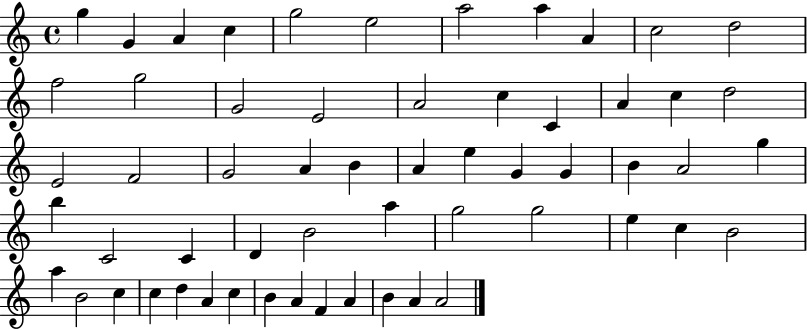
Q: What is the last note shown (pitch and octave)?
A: A4